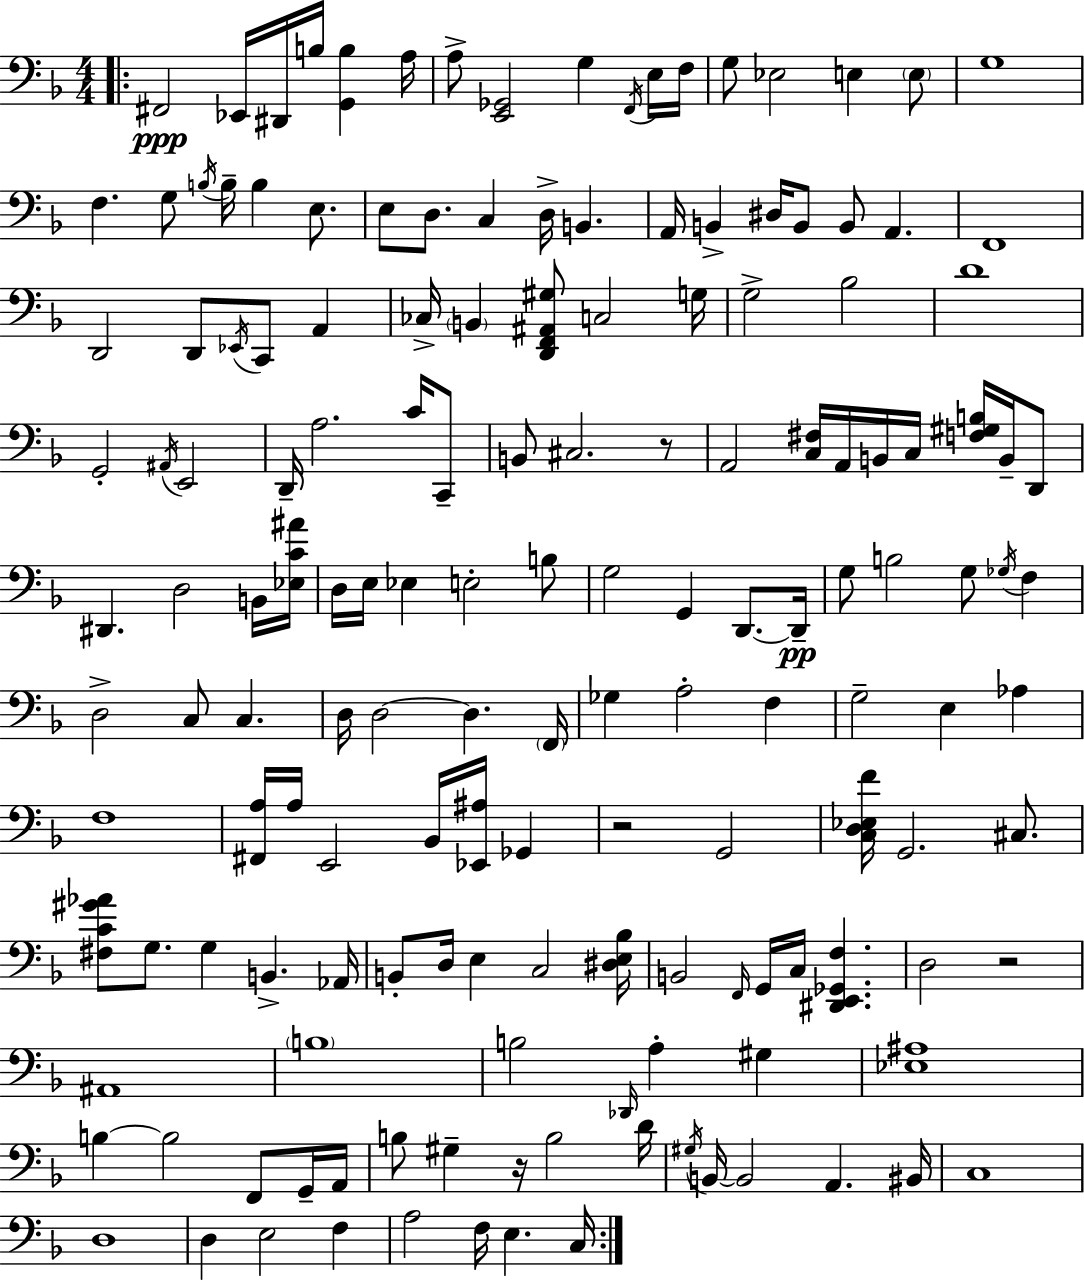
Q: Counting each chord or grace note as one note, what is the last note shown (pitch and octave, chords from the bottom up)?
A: C3